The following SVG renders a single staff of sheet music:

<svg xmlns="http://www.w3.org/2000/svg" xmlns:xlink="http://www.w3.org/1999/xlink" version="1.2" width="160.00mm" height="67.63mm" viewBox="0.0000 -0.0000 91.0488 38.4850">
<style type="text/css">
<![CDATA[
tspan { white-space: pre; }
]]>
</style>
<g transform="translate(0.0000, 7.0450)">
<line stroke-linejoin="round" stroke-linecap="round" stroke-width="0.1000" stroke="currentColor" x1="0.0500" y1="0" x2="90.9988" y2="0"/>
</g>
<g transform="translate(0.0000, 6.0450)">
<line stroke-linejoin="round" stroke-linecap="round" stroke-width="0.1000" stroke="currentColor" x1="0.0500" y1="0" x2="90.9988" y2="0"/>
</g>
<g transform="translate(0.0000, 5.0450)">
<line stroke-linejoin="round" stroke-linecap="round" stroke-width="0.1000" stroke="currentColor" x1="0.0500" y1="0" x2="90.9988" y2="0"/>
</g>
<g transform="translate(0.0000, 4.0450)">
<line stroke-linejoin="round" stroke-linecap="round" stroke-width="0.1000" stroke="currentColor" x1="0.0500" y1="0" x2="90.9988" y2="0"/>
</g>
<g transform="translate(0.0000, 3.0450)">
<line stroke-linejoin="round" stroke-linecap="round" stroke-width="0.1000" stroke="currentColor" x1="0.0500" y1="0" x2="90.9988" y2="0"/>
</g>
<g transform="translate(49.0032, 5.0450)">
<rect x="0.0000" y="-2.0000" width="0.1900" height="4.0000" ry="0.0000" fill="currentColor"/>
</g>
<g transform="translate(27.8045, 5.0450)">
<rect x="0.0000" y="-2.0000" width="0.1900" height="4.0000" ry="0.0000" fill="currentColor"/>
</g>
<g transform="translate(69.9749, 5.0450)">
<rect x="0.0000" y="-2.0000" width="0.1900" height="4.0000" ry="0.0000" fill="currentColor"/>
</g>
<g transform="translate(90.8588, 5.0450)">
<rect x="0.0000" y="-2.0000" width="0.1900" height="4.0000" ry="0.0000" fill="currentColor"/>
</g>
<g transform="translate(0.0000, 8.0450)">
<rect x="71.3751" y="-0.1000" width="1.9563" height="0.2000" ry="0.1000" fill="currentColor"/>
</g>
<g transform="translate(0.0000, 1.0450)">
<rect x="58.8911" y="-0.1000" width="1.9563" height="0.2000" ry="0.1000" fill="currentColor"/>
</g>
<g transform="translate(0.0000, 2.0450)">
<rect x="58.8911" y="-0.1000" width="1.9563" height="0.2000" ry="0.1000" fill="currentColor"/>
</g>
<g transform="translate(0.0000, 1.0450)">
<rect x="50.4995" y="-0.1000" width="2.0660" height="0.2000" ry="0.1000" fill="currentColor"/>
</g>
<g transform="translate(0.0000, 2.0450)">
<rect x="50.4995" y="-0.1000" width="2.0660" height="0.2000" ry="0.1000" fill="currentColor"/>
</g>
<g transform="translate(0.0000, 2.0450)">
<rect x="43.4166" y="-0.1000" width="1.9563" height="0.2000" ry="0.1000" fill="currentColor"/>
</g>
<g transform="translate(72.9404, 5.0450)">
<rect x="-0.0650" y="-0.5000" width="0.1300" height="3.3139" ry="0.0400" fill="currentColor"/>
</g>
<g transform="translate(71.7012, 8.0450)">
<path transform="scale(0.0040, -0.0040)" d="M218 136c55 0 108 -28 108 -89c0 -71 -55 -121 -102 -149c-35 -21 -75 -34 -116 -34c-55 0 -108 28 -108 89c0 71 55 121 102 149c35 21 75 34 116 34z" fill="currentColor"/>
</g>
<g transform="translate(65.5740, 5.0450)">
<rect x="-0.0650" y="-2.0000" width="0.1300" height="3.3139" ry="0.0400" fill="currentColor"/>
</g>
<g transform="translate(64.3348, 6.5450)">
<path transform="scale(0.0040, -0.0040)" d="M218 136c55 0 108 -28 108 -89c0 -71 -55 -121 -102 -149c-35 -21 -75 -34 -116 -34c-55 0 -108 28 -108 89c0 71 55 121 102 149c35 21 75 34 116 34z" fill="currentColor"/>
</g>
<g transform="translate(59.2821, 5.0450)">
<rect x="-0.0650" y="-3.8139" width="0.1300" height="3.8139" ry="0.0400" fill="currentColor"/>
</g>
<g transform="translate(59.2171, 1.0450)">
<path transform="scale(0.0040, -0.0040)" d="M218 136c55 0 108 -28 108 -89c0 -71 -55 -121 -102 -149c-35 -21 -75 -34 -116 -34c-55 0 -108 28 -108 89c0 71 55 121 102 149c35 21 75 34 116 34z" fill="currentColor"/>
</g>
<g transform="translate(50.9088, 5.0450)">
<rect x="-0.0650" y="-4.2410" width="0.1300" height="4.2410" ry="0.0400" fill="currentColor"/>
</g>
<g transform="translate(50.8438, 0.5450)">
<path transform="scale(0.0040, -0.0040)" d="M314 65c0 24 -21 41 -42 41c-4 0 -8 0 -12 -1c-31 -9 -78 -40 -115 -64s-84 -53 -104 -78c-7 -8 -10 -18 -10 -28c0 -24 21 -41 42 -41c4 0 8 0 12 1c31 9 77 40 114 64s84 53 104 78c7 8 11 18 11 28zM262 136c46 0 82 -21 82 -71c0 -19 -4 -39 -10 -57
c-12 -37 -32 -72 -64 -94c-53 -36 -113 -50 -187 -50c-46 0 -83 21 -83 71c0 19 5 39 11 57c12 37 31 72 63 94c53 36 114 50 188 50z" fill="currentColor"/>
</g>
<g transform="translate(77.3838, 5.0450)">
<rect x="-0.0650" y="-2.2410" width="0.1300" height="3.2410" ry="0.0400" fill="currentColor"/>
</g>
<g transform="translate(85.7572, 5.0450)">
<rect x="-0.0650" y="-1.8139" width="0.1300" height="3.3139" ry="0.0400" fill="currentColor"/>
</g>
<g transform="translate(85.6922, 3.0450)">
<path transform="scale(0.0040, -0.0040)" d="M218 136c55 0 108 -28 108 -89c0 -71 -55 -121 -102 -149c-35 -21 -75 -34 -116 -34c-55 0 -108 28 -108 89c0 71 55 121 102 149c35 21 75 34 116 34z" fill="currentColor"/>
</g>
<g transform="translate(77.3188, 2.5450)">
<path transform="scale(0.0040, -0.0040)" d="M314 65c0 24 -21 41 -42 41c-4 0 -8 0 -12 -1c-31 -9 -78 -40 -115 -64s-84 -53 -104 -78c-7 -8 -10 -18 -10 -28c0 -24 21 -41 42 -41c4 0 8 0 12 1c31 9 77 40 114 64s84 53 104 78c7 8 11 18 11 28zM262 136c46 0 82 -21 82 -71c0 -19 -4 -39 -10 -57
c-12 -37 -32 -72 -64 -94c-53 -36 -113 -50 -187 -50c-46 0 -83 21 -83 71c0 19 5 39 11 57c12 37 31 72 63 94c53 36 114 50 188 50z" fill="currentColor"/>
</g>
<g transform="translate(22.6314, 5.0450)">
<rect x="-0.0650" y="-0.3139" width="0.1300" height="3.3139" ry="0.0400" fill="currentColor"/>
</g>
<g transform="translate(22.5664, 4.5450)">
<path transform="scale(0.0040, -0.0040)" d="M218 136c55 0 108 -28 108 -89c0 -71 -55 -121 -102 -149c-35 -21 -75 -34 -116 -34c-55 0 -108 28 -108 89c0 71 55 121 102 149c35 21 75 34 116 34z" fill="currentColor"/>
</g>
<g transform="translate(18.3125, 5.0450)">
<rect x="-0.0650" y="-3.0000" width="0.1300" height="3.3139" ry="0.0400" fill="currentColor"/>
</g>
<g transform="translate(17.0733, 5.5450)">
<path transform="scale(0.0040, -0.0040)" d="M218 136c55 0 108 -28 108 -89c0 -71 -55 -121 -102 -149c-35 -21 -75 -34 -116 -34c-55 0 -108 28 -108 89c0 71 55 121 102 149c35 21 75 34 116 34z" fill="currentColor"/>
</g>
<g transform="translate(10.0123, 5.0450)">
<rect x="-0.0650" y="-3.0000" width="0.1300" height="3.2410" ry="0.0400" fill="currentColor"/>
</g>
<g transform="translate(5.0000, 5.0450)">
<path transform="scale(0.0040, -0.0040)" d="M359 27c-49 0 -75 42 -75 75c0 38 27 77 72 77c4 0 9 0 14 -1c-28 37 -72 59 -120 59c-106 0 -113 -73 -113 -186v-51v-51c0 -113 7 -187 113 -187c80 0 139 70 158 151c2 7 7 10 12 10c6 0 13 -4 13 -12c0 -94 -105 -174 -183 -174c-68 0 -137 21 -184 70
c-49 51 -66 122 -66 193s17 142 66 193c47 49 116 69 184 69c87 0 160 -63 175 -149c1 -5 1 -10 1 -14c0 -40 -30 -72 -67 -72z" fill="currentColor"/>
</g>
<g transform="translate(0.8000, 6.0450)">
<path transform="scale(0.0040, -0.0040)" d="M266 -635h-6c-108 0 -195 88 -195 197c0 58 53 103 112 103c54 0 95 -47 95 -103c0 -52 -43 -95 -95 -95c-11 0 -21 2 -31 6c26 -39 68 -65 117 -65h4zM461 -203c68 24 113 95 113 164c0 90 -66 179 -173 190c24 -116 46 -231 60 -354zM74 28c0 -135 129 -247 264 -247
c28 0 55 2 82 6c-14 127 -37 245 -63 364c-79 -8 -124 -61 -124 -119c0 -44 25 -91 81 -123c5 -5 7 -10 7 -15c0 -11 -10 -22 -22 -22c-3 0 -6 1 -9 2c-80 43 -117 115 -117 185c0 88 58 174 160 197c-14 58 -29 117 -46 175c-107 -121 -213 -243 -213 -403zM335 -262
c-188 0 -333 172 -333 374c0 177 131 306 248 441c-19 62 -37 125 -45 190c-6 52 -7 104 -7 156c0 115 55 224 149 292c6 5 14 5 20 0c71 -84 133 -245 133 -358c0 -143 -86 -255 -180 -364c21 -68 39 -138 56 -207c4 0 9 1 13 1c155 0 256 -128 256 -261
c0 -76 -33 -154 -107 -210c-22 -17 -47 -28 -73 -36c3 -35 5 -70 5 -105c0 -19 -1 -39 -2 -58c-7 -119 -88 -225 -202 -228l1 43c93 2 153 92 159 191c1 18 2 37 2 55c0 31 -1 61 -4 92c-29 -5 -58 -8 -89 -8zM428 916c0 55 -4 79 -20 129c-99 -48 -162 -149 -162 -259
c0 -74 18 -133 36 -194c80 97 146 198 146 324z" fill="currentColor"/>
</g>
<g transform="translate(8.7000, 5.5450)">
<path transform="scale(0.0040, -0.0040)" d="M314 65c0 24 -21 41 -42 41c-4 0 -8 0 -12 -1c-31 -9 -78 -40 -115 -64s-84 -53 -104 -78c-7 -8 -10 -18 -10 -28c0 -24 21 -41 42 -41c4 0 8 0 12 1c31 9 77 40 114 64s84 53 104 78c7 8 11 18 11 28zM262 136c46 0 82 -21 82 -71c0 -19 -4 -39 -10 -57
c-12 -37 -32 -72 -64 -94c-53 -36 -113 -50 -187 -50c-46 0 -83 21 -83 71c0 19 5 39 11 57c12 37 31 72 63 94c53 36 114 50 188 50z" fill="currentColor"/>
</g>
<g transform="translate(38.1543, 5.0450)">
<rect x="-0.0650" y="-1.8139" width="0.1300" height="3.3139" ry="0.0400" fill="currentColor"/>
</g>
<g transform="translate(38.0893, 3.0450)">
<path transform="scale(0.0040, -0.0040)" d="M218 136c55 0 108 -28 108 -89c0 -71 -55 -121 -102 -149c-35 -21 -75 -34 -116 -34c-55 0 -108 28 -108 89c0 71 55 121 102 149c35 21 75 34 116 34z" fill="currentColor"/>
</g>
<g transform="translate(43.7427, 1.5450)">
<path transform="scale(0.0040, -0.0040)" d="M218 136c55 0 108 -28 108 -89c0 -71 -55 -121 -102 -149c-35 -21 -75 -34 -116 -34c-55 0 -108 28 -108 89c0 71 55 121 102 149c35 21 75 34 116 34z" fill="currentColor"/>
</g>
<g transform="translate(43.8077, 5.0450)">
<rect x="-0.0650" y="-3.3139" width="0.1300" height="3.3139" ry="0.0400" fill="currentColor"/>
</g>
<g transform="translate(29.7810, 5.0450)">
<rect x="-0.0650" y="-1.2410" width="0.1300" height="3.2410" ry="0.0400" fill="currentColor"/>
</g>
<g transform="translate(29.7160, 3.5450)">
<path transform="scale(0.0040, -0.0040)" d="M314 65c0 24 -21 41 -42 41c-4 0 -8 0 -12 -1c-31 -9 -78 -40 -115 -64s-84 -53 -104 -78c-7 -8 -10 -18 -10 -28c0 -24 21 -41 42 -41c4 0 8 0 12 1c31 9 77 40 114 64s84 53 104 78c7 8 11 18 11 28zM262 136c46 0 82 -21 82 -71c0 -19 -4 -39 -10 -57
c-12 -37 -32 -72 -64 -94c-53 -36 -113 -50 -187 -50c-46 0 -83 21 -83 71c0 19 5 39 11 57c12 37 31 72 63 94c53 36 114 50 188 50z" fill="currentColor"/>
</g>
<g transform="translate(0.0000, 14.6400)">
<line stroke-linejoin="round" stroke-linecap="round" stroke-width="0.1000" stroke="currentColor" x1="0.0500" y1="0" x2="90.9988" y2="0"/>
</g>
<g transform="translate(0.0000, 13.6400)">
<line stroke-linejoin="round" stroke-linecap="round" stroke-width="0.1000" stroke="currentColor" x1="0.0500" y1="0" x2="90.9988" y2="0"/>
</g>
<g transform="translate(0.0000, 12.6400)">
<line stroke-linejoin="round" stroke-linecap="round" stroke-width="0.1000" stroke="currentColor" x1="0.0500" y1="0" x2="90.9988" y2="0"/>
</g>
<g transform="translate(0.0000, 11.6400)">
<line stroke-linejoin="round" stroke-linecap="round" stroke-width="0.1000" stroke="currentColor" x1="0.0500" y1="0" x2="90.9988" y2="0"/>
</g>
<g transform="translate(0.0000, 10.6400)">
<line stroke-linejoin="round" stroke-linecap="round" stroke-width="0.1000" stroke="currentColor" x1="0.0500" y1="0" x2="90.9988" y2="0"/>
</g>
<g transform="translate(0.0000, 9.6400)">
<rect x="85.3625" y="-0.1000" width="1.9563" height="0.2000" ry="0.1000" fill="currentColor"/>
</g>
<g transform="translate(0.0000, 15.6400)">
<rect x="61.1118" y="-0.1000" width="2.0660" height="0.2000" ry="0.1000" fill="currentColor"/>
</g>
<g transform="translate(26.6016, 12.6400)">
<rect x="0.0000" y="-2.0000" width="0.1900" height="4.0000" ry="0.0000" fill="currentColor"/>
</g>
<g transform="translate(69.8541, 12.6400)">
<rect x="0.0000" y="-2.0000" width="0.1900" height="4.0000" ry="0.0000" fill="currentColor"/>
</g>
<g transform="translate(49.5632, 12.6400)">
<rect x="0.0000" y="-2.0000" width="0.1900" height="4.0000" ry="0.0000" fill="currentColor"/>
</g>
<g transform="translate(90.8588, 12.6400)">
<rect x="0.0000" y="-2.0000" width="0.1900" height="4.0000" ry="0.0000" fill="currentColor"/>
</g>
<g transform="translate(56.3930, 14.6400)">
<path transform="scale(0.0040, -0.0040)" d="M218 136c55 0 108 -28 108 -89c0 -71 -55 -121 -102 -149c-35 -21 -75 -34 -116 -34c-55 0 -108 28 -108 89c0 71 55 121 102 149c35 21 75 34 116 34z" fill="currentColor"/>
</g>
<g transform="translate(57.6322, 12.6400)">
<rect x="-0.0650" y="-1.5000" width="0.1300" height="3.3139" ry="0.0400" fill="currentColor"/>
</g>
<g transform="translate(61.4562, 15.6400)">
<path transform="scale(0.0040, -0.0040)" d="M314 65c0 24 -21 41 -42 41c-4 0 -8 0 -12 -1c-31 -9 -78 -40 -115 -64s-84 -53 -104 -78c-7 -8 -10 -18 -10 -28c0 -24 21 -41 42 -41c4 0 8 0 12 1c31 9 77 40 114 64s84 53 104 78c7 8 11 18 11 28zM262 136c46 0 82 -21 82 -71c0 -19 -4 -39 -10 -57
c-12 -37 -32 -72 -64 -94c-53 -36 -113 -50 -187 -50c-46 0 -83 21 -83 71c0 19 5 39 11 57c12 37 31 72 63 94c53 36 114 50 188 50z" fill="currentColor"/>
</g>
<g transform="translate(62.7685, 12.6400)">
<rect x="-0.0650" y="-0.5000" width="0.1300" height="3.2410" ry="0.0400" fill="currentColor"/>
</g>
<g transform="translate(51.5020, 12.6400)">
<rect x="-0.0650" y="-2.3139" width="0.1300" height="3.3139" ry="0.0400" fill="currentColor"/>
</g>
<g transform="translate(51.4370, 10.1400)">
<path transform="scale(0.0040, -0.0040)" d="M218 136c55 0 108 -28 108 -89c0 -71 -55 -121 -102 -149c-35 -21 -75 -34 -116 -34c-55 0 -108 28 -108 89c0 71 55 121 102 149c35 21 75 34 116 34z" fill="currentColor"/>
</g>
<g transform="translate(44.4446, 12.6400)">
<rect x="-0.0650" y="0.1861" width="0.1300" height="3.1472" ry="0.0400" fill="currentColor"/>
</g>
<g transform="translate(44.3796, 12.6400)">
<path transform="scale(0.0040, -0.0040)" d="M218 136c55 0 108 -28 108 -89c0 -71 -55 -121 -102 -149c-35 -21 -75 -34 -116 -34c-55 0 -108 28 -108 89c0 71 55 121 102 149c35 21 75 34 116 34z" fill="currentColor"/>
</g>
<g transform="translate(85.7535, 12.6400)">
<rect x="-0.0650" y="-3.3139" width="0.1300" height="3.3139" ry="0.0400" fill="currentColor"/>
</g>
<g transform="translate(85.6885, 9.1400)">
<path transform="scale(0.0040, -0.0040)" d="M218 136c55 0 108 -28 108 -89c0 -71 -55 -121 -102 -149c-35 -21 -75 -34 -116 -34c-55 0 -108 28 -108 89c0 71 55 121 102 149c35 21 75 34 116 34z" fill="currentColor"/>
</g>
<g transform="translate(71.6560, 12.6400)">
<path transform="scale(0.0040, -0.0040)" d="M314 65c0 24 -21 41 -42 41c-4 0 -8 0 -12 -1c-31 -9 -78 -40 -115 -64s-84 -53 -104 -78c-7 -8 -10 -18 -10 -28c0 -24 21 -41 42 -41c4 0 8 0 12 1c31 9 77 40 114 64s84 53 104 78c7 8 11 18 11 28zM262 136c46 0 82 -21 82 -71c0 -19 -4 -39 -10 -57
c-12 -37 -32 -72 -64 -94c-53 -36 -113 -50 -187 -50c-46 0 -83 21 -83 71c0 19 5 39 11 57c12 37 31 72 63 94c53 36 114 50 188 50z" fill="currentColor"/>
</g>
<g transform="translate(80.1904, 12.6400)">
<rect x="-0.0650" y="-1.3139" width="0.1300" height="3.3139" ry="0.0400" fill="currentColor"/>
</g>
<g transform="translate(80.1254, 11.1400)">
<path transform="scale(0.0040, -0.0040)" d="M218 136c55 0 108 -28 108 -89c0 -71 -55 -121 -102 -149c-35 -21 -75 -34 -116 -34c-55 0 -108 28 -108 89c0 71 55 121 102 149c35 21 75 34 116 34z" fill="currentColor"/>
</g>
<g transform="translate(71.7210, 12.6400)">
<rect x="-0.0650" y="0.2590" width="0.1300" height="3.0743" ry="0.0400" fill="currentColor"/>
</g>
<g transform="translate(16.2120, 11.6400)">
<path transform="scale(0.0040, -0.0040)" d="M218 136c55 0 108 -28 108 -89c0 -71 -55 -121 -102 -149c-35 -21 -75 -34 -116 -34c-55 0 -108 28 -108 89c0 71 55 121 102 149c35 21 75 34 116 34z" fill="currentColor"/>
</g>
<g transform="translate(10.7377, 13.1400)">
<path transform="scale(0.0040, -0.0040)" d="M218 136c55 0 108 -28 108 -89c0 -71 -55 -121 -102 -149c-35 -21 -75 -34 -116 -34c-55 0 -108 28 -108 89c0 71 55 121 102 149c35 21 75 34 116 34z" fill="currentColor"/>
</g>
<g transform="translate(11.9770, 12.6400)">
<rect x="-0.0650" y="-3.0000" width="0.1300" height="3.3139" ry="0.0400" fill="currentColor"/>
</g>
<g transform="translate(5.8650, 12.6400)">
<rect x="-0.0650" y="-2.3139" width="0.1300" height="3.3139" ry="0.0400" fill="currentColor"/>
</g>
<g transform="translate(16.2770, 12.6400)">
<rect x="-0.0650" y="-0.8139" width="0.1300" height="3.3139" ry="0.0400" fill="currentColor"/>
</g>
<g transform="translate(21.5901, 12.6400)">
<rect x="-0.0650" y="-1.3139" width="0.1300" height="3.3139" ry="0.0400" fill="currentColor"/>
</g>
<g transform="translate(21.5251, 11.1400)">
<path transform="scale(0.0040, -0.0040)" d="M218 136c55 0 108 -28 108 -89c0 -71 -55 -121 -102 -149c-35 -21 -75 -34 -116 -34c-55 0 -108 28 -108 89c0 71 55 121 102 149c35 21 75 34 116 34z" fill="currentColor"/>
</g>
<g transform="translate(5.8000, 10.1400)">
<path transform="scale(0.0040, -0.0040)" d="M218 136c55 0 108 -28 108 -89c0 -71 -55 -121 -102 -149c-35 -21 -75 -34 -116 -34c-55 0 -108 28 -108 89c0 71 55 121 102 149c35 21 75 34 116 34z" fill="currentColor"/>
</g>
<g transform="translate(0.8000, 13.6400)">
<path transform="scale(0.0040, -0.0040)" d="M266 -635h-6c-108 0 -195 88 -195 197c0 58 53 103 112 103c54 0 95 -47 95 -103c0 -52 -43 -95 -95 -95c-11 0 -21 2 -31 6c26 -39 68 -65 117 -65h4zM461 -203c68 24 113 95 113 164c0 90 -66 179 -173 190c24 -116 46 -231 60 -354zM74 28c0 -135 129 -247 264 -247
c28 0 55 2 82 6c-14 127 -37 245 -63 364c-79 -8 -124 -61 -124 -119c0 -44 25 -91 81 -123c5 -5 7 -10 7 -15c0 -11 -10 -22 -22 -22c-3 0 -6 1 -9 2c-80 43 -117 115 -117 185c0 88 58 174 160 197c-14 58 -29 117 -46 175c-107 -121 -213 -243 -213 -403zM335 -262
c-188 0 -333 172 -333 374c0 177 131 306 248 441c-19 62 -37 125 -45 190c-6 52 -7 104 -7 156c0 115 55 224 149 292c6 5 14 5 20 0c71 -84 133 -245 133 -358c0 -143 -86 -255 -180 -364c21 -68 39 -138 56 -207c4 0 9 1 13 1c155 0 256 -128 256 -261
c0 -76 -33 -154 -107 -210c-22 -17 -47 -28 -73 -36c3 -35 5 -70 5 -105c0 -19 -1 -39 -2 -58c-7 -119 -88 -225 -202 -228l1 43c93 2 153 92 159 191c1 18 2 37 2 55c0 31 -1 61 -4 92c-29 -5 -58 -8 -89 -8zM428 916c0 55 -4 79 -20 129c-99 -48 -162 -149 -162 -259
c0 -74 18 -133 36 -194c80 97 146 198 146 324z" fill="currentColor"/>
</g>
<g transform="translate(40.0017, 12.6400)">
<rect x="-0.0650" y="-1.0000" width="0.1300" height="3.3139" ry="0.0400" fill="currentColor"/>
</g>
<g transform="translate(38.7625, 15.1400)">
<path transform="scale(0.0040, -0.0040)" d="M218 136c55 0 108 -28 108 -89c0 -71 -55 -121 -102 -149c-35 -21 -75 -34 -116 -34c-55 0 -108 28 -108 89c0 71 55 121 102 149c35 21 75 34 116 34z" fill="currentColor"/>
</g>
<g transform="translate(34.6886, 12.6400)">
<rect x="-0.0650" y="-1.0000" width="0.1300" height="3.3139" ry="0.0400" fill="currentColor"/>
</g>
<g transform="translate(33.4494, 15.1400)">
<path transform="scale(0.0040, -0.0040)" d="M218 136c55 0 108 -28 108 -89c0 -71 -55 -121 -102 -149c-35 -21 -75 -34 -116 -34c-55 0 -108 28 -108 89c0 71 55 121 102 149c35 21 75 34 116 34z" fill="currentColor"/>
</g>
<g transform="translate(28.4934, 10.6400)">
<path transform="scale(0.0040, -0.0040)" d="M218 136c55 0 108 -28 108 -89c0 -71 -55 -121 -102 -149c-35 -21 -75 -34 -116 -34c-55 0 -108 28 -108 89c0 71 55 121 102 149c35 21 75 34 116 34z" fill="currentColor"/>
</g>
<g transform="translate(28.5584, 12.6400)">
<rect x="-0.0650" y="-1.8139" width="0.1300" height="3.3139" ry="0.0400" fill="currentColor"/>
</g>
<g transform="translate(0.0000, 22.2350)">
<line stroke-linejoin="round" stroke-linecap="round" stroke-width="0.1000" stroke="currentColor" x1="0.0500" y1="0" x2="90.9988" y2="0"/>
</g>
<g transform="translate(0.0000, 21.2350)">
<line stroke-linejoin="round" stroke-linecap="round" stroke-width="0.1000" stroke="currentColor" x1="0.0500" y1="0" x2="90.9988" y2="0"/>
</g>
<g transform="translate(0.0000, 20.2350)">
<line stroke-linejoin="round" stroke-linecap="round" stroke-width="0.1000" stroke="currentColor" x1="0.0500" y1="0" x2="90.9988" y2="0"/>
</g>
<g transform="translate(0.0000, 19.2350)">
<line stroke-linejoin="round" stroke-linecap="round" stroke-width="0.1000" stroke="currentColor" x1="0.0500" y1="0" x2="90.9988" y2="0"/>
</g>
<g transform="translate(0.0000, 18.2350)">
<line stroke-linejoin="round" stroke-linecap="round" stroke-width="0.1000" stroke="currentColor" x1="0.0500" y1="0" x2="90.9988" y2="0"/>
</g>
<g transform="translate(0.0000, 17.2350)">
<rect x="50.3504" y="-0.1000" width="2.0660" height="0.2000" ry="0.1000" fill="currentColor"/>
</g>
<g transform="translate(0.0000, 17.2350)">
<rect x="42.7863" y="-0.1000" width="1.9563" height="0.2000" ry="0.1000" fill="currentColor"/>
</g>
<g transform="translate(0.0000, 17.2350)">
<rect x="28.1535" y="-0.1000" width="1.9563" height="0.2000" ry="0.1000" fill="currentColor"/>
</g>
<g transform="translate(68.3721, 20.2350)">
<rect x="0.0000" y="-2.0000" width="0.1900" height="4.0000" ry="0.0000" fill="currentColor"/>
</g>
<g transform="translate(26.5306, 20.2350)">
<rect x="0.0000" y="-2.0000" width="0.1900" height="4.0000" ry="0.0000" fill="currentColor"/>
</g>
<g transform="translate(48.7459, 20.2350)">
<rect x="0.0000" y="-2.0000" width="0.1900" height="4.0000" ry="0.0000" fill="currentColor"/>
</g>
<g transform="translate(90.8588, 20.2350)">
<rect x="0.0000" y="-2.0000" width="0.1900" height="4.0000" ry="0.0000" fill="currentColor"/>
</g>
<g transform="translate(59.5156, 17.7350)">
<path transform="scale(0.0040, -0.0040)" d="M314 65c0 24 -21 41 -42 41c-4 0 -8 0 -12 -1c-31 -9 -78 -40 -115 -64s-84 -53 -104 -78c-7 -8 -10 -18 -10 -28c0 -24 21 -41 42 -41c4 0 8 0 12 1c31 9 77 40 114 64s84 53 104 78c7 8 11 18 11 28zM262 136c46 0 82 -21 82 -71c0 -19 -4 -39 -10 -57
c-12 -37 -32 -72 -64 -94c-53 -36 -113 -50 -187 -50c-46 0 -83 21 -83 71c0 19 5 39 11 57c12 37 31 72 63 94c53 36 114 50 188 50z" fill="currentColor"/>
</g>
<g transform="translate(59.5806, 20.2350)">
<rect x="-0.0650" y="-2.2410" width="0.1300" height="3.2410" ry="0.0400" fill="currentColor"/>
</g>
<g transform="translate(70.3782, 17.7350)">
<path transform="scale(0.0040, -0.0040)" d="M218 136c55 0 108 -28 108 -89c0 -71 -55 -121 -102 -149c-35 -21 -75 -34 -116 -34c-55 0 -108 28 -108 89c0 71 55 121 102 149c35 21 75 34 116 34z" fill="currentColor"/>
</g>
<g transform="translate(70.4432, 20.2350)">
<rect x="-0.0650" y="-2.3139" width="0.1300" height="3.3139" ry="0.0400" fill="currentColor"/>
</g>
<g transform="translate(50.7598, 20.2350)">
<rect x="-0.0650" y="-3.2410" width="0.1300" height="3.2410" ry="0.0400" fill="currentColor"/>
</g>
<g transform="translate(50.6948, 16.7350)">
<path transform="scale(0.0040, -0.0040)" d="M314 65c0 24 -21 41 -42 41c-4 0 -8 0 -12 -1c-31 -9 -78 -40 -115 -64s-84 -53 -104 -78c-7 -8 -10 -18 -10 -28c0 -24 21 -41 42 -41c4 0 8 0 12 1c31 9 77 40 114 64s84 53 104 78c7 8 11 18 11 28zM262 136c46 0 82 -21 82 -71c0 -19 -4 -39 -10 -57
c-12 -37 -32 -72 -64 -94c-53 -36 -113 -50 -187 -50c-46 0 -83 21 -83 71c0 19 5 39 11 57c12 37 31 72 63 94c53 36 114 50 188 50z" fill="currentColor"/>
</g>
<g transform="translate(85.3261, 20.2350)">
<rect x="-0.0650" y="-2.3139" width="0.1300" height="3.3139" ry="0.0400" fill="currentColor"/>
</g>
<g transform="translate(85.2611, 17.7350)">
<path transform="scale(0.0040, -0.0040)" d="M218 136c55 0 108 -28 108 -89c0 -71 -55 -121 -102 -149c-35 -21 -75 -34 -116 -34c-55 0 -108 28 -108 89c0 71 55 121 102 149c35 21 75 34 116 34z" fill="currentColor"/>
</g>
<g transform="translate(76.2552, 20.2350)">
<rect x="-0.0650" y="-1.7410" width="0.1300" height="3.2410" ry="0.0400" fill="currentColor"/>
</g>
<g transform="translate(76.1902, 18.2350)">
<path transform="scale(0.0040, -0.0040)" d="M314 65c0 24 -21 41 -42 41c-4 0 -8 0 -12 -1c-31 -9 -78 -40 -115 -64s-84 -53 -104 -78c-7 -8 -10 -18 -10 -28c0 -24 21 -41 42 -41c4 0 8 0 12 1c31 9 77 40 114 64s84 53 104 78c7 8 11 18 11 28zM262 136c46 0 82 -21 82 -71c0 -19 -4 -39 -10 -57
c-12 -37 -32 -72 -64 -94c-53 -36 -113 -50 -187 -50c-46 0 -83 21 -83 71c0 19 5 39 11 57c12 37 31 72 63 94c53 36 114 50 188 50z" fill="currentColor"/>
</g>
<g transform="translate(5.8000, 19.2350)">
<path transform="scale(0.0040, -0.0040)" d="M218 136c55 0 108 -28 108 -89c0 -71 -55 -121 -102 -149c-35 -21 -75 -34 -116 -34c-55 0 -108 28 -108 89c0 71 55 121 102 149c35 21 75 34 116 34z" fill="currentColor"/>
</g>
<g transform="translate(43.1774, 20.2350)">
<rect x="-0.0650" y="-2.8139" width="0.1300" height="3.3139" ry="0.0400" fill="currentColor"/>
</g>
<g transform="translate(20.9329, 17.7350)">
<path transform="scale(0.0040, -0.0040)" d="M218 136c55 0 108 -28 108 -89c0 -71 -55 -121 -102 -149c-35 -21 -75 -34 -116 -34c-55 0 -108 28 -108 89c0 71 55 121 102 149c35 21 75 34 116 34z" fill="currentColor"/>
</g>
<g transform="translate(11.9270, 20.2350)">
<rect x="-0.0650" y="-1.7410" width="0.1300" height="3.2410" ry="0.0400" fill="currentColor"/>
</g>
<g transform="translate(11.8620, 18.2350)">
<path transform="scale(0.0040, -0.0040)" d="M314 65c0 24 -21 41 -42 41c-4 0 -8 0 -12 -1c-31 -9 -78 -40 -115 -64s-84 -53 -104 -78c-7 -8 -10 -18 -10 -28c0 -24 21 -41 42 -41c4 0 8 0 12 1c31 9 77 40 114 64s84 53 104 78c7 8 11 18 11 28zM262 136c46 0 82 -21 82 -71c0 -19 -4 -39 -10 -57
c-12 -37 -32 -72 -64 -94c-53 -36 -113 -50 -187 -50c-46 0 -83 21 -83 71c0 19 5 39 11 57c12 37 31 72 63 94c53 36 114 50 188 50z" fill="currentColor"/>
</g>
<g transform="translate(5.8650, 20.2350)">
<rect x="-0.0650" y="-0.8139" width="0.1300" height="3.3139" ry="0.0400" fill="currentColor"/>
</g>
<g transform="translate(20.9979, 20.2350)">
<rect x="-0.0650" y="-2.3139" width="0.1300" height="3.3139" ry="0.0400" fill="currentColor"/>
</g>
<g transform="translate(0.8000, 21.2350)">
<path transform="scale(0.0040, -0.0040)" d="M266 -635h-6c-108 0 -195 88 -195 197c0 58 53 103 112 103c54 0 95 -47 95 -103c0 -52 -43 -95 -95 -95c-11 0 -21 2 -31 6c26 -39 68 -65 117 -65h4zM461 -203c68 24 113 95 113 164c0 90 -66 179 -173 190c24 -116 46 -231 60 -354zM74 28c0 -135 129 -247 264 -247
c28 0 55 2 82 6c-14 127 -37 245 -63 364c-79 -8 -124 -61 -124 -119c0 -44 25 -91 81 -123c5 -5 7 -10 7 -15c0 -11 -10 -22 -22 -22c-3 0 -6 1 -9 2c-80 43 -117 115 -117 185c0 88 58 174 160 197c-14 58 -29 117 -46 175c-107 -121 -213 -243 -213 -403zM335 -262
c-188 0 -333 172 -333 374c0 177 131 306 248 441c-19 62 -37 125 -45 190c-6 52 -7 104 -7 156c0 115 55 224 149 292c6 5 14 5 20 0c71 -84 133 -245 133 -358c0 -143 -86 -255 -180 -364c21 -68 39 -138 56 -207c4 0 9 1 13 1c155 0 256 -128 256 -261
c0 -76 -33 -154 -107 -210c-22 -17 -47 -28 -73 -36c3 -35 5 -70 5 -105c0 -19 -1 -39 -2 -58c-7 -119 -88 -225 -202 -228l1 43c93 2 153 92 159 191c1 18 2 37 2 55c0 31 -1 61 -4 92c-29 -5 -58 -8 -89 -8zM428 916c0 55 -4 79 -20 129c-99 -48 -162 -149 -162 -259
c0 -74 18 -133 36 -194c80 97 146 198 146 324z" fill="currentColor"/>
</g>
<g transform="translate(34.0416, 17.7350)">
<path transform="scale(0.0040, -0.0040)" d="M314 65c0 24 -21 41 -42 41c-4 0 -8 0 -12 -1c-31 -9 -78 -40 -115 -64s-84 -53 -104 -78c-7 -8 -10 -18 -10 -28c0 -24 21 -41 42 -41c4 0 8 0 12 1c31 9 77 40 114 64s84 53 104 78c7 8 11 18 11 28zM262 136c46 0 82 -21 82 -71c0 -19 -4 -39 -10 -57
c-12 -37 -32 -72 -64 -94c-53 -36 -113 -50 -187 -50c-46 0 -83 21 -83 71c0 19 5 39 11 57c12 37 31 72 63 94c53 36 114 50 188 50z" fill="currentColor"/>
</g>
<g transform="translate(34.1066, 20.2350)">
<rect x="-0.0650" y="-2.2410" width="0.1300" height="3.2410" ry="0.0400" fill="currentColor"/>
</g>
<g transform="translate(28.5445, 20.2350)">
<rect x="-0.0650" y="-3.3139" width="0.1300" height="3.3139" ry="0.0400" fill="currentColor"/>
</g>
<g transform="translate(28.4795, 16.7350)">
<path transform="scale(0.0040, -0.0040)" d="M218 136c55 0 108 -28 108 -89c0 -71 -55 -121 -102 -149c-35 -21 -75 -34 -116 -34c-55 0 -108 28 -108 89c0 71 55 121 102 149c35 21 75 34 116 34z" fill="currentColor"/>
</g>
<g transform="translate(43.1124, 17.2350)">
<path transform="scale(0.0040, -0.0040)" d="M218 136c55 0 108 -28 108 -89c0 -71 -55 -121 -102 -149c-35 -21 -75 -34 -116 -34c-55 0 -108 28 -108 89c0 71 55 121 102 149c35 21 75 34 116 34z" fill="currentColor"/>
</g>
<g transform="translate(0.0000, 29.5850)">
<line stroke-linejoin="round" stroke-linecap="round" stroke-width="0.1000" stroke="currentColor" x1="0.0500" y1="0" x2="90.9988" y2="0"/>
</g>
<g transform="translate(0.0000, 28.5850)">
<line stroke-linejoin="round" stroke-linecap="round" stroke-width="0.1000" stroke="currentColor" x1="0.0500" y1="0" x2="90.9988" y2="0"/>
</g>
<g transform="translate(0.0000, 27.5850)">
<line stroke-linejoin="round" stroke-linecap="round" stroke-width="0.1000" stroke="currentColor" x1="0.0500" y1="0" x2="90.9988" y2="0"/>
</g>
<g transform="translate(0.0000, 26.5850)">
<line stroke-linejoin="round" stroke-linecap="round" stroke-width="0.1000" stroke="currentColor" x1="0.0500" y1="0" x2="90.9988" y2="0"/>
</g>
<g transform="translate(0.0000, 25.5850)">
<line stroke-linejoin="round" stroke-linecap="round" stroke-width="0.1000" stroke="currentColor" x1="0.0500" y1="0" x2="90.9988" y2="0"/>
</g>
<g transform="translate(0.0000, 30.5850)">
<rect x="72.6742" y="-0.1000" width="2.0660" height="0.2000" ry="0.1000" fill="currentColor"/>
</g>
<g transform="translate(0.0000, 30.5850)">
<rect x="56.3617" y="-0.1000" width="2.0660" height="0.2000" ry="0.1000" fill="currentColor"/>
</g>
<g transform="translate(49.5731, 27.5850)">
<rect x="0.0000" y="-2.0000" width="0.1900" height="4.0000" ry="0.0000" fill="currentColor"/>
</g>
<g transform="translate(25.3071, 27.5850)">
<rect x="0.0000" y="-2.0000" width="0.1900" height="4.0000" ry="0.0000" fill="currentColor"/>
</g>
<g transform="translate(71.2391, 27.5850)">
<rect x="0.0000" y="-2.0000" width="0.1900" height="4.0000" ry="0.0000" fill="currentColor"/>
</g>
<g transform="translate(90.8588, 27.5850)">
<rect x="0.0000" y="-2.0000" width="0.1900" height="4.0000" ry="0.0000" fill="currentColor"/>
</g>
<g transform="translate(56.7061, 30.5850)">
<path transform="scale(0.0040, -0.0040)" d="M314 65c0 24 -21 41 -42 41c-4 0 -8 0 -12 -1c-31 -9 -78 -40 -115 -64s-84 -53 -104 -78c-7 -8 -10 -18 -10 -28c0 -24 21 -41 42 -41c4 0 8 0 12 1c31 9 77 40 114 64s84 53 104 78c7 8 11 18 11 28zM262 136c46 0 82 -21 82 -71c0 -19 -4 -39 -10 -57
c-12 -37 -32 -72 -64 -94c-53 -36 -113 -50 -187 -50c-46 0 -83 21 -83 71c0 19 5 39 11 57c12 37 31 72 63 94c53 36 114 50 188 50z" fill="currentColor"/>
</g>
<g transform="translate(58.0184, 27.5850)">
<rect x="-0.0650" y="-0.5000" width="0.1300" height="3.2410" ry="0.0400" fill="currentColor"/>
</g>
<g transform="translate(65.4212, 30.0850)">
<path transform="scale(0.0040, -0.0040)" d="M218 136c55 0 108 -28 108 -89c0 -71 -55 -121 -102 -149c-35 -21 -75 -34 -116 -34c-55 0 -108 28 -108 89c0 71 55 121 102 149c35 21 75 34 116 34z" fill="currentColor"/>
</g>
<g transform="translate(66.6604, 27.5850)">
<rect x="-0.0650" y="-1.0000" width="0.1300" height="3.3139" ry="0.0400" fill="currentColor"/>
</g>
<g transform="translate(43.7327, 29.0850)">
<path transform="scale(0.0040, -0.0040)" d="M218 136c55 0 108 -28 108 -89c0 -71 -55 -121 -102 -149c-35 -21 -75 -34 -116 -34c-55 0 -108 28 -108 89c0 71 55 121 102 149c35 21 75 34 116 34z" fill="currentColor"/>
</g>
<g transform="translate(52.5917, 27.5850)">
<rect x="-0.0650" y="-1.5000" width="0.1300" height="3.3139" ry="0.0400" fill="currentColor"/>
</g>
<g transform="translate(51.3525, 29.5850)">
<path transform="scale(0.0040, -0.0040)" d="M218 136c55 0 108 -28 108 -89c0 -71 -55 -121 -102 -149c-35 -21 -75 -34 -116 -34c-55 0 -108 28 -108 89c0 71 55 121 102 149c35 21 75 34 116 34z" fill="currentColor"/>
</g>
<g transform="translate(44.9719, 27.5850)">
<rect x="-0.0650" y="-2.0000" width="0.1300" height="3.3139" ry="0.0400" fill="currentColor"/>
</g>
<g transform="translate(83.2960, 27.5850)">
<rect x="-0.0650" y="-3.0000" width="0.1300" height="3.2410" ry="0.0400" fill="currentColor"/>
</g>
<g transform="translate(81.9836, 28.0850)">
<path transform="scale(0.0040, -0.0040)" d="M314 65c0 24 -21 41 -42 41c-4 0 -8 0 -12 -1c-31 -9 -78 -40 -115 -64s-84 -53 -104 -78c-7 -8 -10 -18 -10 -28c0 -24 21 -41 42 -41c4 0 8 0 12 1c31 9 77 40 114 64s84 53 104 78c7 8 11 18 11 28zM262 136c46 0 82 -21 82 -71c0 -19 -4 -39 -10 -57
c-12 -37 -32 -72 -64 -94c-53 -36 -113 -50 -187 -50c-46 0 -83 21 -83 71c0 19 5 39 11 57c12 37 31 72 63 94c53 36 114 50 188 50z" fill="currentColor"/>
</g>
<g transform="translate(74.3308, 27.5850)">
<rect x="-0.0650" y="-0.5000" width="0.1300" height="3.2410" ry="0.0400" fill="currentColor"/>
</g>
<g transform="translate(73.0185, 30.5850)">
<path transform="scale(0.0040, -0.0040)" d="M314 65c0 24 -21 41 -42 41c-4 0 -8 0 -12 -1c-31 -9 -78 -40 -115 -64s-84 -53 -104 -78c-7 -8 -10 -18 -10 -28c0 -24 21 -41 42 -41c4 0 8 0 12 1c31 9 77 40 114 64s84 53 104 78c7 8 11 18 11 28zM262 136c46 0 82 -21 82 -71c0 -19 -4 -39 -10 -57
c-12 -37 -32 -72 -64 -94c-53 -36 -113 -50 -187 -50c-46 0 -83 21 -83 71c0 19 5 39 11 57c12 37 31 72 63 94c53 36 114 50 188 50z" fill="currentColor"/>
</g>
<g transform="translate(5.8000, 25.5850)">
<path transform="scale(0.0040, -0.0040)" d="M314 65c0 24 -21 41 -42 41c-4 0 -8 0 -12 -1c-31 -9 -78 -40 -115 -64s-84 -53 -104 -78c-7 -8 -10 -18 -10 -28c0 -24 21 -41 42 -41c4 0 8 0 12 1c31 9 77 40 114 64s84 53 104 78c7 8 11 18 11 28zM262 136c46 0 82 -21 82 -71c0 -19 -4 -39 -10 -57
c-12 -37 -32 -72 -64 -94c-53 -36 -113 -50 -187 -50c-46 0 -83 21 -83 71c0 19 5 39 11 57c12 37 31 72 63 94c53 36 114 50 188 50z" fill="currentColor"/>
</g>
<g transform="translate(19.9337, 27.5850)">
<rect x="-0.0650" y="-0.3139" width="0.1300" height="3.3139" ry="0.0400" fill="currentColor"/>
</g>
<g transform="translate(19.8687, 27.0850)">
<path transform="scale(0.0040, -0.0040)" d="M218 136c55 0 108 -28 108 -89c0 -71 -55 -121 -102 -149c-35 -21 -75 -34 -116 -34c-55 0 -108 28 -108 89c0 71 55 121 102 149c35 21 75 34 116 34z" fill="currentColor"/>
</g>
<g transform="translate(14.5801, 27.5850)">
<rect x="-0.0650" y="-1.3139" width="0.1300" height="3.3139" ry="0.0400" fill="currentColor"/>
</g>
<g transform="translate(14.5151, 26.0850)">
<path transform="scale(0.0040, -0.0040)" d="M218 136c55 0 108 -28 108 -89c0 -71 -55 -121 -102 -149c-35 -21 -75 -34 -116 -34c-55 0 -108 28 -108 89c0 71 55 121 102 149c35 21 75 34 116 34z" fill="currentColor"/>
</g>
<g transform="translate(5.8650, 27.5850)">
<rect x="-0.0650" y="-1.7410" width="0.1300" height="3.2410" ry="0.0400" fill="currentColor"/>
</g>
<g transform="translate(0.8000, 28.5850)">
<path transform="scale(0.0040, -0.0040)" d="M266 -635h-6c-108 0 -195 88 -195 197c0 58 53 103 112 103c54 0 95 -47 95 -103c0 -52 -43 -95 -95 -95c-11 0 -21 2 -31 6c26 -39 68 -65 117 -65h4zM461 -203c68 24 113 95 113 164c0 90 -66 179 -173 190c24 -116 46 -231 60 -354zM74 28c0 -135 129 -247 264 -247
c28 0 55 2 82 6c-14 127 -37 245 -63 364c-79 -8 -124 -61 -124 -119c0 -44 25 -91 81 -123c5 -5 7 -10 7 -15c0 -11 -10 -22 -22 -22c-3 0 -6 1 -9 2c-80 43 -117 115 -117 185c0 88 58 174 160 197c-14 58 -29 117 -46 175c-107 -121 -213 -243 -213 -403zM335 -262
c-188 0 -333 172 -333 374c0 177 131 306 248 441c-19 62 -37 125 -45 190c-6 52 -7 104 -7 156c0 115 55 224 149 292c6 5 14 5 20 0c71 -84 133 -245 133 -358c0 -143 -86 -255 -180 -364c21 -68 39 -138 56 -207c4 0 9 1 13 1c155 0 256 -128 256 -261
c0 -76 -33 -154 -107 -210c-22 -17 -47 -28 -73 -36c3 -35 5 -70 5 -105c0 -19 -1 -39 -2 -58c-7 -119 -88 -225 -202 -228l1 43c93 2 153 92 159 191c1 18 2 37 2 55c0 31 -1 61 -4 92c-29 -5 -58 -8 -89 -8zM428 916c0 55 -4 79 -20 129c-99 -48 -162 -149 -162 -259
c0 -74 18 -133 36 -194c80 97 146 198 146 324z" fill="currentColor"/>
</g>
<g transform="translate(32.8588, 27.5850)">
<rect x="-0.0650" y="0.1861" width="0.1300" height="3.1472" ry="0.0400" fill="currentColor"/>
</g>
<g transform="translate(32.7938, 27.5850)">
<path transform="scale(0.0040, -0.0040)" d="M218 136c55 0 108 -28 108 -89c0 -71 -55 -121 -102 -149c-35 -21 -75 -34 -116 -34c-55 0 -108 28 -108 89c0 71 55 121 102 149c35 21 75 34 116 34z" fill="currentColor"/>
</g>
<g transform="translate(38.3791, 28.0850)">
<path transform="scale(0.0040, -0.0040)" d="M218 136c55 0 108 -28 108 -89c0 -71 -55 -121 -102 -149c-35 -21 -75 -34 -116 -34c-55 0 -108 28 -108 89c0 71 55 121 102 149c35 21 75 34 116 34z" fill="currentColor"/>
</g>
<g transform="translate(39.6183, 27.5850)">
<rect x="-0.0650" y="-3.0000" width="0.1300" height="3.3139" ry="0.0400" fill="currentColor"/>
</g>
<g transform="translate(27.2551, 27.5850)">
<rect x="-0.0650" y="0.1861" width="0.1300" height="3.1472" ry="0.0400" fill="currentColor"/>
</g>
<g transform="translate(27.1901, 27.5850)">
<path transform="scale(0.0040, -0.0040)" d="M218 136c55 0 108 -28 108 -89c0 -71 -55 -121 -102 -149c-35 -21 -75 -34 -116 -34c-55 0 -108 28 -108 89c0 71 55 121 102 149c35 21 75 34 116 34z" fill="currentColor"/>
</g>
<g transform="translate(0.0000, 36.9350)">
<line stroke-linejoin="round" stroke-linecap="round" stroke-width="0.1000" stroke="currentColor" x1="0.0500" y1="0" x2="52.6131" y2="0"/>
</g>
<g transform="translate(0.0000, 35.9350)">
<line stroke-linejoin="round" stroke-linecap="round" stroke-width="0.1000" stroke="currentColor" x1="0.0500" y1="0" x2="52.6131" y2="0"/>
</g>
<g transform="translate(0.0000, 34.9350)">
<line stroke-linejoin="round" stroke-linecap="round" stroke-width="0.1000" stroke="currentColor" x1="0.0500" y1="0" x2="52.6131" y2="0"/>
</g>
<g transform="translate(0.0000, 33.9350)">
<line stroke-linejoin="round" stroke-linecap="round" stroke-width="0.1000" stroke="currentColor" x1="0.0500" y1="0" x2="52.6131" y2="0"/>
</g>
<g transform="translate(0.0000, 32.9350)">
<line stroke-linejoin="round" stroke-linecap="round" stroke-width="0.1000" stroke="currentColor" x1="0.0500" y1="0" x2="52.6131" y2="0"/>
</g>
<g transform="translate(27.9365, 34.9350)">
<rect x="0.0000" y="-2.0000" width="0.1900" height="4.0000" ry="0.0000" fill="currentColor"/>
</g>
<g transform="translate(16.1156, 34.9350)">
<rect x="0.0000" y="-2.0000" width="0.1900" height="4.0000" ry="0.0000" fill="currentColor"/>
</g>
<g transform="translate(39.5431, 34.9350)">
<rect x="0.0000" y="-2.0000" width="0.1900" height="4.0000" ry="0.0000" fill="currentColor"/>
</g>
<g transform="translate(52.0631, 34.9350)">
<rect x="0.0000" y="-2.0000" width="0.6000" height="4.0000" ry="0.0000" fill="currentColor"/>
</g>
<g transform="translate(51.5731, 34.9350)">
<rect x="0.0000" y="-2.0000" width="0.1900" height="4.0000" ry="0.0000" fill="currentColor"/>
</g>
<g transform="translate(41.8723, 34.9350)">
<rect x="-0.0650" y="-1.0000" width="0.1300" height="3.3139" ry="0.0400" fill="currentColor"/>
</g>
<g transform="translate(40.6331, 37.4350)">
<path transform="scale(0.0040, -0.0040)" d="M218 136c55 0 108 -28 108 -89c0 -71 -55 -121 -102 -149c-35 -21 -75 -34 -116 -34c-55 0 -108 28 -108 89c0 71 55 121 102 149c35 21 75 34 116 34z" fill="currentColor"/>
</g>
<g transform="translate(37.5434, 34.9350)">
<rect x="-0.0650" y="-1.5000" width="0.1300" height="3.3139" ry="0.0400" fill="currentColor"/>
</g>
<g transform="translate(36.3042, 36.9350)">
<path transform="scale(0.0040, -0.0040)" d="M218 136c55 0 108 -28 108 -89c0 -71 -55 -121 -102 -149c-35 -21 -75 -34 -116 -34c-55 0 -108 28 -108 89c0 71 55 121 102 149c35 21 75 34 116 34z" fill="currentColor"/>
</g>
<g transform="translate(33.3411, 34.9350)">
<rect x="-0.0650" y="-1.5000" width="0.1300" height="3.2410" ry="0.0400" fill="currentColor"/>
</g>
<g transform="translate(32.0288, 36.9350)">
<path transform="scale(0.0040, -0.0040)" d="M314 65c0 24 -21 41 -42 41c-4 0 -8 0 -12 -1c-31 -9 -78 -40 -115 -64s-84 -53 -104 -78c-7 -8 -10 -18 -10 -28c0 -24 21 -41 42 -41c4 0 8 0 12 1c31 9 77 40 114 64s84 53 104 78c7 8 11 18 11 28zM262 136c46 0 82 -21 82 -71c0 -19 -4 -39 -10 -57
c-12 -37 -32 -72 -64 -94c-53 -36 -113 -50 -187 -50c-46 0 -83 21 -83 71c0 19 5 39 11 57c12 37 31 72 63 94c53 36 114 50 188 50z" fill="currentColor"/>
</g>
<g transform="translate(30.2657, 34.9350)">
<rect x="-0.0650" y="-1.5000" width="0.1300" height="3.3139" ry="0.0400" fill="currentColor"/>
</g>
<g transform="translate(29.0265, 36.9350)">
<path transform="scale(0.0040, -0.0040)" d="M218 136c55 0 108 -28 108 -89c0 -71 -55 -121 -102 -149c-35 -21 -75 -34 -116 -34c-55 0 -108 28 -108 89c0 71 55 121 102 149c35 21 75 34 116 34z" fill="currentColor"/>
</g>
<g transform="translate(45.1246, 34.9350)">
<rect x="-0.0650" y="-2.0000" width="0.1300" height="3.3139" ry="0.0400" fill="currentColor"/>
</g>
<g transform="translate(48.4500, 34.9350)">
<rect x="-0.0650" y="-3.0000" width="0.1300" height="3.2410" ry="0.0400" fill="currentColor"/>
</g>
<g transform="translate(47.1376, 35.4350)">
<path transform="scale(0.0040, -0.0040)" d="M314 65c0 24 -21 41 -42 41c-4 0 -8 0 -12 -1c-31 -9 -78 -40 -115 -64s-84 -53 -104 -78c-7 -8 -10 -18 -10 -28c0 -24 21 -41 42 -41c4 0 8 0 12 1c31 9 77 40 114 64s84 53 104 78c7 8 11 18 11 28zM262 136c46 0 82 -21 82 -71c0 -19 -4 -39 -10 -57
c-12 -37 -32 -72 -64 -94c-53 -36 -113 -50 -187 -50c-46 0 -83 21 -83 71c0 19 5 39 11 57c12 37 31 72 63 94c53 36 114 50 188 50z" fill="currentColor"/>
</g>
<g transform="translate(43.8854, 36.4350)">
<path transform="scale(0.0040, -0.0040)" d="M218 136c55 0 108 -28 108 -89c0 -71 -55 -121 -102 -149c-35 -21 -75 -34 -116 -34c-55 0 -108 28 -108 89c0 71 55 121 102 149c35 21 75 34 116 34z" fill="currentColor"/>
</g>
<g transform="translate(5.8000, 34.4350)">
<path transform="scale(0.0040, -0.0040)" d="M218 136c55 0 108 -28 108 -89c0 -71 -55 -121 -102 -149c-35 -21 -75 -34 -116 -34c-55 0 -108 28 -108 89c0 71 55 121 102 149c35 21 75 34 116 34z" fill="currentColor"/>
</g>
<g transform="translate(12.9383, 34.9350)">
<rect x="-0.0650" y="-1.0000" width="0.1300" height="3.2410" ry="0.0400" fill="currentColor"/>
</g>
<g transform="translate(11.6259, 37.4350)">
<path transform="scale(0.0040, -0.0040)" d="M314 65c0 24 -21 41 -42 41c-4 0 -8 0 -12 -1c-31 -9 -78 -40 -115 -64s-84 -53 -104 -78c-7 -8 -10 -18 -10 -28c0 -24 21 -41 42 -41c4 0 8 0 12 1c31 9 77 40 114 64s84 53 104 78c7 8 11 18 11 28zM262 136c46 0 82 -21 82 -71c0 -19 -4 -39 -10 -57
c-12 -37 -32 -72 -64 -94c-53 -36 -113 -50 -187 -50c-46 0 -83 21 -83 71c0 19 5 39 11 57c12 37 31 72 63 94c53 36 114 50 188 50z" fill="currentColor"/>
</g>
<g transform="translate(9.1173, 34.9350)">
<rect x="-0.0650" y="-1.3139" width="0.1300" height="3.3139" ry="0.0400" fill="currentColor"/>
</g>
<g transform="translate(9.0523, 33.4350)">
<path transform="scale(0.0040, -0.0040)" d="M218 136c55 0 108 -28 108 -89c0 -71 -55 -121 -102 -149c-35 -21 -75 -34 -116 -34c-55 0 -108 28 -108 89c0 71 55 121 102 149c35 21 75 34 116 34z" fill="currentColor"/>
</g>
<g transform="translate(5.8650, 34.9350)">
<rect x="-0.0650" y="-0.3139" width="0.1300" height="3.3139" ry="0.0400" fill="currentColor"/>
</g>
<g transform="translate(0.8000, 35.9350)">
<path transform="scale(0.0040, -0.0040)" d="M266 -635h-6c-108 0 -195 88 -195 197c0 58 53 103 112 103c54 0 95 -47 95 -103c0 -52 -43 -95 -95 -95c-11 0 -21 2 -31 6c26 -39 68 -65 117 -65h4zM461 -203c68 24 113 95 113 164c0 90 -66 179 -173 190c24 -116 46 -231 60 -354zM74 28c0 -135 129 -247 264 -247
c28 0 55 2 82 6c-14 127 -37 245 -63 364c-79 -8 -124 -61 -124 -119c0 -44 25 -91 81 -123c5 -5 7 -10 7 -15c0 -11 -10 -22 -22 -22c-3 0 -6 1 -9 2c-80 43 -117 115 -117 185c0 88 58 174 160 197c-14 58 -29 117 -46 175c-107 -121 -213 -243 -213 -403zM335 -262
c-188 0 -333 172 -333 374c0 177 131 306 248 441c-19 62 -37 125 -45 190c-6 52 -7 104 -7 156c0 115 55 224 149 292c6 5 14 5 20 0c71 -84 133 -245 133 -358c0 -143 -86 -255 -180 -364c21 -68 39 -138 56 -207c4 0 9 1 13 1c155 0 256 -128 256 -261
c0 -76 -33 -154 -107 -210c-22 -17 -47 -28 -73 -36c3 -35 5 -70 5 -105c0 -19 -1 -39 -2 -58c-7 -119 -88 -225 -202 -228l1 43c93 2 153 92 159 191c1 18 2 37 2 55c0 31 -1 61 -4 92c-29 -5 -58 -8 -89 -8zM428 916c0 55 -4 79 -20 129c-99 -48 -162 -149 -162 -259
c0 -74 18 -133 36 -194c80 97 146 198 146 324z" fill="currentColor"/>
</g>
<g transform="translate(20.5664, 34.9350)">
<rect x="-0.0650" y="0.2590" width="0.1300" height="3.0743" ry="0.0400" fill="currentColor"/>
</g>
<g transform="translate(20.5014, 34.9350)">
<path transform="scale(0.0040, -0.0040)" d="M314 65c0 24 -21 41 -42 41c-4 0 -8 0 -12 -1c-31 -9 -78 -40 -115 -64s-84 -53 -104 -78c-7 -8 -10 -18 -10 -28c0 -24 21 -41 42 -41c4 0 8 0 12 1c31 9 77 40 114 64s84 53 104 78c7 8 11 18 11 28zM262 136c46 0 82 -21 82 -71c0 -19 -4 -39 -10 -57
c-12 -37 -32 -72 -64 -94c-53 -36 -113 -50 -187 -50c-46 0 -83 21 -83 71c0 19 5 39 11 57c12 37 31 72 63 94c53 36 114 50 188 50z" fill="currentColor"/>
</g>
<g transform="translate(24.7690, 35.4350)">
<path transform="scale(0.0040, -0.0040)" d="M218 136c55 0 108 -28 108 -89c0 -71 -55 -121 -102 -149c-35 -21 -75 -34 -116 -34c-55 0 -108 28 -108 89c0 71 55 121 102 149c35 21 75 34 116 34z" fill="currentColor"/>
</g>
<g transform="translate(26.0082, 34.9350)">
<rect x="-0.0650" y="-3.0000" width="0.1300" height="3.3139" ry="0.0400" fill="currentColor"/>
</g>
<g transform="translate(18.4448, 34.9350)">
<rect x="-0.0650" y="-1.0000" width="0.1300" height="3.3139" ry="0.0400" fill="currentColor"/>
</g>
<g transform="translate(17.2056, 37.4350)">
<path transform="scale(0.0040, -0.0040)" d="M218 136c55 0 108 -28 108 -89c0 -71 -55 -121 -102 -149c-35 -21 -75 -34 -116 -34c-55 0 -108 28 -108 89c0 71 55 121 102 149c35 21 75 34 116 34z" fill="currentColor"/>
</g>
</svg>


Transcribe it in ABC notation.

X:1
T:
M:C
L:1/8
K:C
A4 A2 c2 | e4 f2 b2 | d'4 c'2 F2 | C2 g4 f2 |
g2 A2 d2 e2 | f2 D2 D2 B2 | g2 E2 C4 | B4 e2 b2 |
d2 f4 g2 | b2 g4 a2 | b4 g4 | g2 f4 g2 |
f4 e2 c2 | B2 B2 A2 F2 | E2 C4 D2 | C4 A4 |
c2 e2 D4 | D2 B4 A2 | E2 E4 E2 | D2 F2 A4 |]